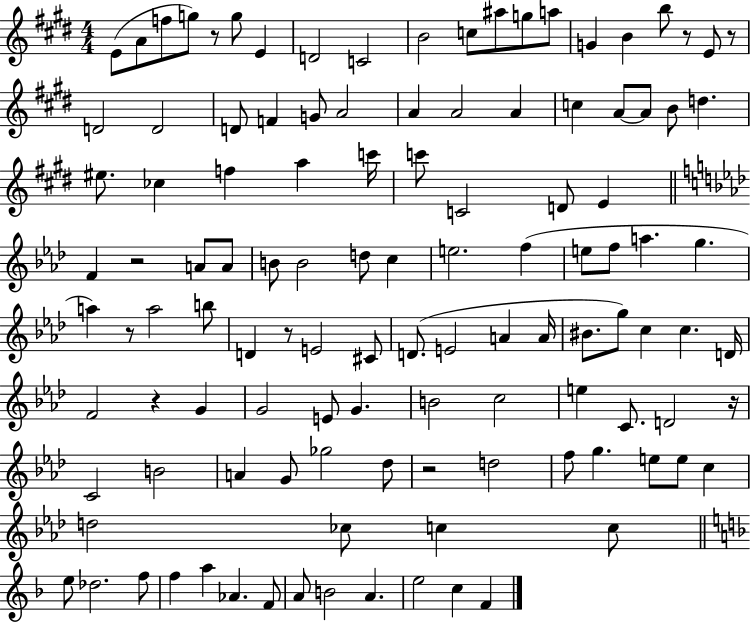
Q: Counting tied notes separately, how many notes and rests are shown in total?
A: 116